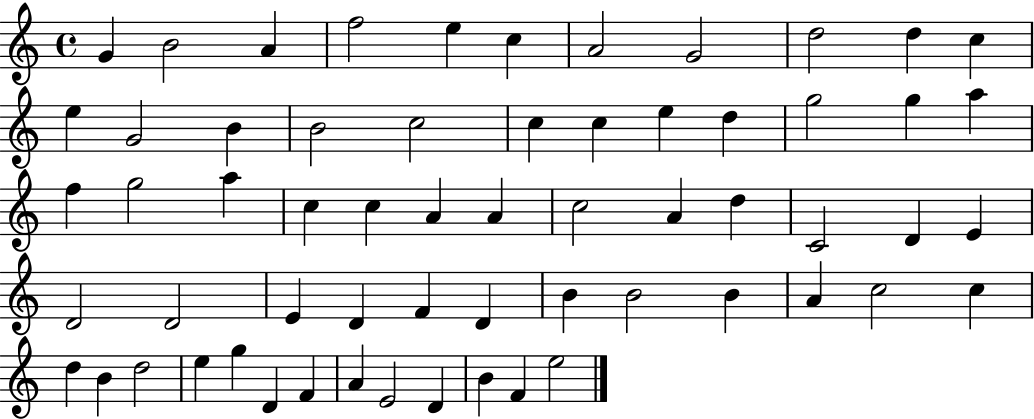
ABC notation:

X:1
T:
M:C
L:1/8
K:C
G2 B4 A2 | f4 e2 c2 | A4 G4 | d4 d2 c2 |
e2 G4 B2 | B4 c4 | c2 c2 e2 d2 | g4 g2 a2 |
f2 g4 a2 | c2 c2 A2 A2 | c4 A2 d2 | C4 D2 E2 |
D4 D4 | E2 D2 F2 D2 | B2 B4 B2 | A2 c4 c2 |
d2 B2 d4 | e2 g2 D2 F2 | A2 E4 D2 | B2 F2 e4 |]